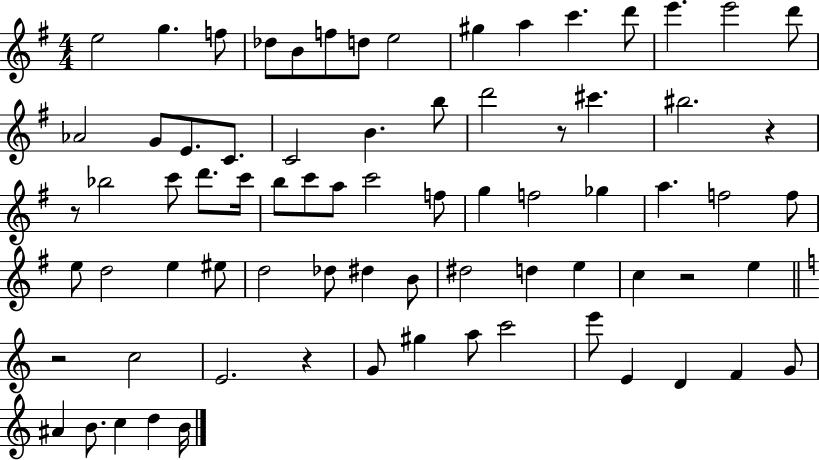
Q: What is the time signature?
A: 4/4